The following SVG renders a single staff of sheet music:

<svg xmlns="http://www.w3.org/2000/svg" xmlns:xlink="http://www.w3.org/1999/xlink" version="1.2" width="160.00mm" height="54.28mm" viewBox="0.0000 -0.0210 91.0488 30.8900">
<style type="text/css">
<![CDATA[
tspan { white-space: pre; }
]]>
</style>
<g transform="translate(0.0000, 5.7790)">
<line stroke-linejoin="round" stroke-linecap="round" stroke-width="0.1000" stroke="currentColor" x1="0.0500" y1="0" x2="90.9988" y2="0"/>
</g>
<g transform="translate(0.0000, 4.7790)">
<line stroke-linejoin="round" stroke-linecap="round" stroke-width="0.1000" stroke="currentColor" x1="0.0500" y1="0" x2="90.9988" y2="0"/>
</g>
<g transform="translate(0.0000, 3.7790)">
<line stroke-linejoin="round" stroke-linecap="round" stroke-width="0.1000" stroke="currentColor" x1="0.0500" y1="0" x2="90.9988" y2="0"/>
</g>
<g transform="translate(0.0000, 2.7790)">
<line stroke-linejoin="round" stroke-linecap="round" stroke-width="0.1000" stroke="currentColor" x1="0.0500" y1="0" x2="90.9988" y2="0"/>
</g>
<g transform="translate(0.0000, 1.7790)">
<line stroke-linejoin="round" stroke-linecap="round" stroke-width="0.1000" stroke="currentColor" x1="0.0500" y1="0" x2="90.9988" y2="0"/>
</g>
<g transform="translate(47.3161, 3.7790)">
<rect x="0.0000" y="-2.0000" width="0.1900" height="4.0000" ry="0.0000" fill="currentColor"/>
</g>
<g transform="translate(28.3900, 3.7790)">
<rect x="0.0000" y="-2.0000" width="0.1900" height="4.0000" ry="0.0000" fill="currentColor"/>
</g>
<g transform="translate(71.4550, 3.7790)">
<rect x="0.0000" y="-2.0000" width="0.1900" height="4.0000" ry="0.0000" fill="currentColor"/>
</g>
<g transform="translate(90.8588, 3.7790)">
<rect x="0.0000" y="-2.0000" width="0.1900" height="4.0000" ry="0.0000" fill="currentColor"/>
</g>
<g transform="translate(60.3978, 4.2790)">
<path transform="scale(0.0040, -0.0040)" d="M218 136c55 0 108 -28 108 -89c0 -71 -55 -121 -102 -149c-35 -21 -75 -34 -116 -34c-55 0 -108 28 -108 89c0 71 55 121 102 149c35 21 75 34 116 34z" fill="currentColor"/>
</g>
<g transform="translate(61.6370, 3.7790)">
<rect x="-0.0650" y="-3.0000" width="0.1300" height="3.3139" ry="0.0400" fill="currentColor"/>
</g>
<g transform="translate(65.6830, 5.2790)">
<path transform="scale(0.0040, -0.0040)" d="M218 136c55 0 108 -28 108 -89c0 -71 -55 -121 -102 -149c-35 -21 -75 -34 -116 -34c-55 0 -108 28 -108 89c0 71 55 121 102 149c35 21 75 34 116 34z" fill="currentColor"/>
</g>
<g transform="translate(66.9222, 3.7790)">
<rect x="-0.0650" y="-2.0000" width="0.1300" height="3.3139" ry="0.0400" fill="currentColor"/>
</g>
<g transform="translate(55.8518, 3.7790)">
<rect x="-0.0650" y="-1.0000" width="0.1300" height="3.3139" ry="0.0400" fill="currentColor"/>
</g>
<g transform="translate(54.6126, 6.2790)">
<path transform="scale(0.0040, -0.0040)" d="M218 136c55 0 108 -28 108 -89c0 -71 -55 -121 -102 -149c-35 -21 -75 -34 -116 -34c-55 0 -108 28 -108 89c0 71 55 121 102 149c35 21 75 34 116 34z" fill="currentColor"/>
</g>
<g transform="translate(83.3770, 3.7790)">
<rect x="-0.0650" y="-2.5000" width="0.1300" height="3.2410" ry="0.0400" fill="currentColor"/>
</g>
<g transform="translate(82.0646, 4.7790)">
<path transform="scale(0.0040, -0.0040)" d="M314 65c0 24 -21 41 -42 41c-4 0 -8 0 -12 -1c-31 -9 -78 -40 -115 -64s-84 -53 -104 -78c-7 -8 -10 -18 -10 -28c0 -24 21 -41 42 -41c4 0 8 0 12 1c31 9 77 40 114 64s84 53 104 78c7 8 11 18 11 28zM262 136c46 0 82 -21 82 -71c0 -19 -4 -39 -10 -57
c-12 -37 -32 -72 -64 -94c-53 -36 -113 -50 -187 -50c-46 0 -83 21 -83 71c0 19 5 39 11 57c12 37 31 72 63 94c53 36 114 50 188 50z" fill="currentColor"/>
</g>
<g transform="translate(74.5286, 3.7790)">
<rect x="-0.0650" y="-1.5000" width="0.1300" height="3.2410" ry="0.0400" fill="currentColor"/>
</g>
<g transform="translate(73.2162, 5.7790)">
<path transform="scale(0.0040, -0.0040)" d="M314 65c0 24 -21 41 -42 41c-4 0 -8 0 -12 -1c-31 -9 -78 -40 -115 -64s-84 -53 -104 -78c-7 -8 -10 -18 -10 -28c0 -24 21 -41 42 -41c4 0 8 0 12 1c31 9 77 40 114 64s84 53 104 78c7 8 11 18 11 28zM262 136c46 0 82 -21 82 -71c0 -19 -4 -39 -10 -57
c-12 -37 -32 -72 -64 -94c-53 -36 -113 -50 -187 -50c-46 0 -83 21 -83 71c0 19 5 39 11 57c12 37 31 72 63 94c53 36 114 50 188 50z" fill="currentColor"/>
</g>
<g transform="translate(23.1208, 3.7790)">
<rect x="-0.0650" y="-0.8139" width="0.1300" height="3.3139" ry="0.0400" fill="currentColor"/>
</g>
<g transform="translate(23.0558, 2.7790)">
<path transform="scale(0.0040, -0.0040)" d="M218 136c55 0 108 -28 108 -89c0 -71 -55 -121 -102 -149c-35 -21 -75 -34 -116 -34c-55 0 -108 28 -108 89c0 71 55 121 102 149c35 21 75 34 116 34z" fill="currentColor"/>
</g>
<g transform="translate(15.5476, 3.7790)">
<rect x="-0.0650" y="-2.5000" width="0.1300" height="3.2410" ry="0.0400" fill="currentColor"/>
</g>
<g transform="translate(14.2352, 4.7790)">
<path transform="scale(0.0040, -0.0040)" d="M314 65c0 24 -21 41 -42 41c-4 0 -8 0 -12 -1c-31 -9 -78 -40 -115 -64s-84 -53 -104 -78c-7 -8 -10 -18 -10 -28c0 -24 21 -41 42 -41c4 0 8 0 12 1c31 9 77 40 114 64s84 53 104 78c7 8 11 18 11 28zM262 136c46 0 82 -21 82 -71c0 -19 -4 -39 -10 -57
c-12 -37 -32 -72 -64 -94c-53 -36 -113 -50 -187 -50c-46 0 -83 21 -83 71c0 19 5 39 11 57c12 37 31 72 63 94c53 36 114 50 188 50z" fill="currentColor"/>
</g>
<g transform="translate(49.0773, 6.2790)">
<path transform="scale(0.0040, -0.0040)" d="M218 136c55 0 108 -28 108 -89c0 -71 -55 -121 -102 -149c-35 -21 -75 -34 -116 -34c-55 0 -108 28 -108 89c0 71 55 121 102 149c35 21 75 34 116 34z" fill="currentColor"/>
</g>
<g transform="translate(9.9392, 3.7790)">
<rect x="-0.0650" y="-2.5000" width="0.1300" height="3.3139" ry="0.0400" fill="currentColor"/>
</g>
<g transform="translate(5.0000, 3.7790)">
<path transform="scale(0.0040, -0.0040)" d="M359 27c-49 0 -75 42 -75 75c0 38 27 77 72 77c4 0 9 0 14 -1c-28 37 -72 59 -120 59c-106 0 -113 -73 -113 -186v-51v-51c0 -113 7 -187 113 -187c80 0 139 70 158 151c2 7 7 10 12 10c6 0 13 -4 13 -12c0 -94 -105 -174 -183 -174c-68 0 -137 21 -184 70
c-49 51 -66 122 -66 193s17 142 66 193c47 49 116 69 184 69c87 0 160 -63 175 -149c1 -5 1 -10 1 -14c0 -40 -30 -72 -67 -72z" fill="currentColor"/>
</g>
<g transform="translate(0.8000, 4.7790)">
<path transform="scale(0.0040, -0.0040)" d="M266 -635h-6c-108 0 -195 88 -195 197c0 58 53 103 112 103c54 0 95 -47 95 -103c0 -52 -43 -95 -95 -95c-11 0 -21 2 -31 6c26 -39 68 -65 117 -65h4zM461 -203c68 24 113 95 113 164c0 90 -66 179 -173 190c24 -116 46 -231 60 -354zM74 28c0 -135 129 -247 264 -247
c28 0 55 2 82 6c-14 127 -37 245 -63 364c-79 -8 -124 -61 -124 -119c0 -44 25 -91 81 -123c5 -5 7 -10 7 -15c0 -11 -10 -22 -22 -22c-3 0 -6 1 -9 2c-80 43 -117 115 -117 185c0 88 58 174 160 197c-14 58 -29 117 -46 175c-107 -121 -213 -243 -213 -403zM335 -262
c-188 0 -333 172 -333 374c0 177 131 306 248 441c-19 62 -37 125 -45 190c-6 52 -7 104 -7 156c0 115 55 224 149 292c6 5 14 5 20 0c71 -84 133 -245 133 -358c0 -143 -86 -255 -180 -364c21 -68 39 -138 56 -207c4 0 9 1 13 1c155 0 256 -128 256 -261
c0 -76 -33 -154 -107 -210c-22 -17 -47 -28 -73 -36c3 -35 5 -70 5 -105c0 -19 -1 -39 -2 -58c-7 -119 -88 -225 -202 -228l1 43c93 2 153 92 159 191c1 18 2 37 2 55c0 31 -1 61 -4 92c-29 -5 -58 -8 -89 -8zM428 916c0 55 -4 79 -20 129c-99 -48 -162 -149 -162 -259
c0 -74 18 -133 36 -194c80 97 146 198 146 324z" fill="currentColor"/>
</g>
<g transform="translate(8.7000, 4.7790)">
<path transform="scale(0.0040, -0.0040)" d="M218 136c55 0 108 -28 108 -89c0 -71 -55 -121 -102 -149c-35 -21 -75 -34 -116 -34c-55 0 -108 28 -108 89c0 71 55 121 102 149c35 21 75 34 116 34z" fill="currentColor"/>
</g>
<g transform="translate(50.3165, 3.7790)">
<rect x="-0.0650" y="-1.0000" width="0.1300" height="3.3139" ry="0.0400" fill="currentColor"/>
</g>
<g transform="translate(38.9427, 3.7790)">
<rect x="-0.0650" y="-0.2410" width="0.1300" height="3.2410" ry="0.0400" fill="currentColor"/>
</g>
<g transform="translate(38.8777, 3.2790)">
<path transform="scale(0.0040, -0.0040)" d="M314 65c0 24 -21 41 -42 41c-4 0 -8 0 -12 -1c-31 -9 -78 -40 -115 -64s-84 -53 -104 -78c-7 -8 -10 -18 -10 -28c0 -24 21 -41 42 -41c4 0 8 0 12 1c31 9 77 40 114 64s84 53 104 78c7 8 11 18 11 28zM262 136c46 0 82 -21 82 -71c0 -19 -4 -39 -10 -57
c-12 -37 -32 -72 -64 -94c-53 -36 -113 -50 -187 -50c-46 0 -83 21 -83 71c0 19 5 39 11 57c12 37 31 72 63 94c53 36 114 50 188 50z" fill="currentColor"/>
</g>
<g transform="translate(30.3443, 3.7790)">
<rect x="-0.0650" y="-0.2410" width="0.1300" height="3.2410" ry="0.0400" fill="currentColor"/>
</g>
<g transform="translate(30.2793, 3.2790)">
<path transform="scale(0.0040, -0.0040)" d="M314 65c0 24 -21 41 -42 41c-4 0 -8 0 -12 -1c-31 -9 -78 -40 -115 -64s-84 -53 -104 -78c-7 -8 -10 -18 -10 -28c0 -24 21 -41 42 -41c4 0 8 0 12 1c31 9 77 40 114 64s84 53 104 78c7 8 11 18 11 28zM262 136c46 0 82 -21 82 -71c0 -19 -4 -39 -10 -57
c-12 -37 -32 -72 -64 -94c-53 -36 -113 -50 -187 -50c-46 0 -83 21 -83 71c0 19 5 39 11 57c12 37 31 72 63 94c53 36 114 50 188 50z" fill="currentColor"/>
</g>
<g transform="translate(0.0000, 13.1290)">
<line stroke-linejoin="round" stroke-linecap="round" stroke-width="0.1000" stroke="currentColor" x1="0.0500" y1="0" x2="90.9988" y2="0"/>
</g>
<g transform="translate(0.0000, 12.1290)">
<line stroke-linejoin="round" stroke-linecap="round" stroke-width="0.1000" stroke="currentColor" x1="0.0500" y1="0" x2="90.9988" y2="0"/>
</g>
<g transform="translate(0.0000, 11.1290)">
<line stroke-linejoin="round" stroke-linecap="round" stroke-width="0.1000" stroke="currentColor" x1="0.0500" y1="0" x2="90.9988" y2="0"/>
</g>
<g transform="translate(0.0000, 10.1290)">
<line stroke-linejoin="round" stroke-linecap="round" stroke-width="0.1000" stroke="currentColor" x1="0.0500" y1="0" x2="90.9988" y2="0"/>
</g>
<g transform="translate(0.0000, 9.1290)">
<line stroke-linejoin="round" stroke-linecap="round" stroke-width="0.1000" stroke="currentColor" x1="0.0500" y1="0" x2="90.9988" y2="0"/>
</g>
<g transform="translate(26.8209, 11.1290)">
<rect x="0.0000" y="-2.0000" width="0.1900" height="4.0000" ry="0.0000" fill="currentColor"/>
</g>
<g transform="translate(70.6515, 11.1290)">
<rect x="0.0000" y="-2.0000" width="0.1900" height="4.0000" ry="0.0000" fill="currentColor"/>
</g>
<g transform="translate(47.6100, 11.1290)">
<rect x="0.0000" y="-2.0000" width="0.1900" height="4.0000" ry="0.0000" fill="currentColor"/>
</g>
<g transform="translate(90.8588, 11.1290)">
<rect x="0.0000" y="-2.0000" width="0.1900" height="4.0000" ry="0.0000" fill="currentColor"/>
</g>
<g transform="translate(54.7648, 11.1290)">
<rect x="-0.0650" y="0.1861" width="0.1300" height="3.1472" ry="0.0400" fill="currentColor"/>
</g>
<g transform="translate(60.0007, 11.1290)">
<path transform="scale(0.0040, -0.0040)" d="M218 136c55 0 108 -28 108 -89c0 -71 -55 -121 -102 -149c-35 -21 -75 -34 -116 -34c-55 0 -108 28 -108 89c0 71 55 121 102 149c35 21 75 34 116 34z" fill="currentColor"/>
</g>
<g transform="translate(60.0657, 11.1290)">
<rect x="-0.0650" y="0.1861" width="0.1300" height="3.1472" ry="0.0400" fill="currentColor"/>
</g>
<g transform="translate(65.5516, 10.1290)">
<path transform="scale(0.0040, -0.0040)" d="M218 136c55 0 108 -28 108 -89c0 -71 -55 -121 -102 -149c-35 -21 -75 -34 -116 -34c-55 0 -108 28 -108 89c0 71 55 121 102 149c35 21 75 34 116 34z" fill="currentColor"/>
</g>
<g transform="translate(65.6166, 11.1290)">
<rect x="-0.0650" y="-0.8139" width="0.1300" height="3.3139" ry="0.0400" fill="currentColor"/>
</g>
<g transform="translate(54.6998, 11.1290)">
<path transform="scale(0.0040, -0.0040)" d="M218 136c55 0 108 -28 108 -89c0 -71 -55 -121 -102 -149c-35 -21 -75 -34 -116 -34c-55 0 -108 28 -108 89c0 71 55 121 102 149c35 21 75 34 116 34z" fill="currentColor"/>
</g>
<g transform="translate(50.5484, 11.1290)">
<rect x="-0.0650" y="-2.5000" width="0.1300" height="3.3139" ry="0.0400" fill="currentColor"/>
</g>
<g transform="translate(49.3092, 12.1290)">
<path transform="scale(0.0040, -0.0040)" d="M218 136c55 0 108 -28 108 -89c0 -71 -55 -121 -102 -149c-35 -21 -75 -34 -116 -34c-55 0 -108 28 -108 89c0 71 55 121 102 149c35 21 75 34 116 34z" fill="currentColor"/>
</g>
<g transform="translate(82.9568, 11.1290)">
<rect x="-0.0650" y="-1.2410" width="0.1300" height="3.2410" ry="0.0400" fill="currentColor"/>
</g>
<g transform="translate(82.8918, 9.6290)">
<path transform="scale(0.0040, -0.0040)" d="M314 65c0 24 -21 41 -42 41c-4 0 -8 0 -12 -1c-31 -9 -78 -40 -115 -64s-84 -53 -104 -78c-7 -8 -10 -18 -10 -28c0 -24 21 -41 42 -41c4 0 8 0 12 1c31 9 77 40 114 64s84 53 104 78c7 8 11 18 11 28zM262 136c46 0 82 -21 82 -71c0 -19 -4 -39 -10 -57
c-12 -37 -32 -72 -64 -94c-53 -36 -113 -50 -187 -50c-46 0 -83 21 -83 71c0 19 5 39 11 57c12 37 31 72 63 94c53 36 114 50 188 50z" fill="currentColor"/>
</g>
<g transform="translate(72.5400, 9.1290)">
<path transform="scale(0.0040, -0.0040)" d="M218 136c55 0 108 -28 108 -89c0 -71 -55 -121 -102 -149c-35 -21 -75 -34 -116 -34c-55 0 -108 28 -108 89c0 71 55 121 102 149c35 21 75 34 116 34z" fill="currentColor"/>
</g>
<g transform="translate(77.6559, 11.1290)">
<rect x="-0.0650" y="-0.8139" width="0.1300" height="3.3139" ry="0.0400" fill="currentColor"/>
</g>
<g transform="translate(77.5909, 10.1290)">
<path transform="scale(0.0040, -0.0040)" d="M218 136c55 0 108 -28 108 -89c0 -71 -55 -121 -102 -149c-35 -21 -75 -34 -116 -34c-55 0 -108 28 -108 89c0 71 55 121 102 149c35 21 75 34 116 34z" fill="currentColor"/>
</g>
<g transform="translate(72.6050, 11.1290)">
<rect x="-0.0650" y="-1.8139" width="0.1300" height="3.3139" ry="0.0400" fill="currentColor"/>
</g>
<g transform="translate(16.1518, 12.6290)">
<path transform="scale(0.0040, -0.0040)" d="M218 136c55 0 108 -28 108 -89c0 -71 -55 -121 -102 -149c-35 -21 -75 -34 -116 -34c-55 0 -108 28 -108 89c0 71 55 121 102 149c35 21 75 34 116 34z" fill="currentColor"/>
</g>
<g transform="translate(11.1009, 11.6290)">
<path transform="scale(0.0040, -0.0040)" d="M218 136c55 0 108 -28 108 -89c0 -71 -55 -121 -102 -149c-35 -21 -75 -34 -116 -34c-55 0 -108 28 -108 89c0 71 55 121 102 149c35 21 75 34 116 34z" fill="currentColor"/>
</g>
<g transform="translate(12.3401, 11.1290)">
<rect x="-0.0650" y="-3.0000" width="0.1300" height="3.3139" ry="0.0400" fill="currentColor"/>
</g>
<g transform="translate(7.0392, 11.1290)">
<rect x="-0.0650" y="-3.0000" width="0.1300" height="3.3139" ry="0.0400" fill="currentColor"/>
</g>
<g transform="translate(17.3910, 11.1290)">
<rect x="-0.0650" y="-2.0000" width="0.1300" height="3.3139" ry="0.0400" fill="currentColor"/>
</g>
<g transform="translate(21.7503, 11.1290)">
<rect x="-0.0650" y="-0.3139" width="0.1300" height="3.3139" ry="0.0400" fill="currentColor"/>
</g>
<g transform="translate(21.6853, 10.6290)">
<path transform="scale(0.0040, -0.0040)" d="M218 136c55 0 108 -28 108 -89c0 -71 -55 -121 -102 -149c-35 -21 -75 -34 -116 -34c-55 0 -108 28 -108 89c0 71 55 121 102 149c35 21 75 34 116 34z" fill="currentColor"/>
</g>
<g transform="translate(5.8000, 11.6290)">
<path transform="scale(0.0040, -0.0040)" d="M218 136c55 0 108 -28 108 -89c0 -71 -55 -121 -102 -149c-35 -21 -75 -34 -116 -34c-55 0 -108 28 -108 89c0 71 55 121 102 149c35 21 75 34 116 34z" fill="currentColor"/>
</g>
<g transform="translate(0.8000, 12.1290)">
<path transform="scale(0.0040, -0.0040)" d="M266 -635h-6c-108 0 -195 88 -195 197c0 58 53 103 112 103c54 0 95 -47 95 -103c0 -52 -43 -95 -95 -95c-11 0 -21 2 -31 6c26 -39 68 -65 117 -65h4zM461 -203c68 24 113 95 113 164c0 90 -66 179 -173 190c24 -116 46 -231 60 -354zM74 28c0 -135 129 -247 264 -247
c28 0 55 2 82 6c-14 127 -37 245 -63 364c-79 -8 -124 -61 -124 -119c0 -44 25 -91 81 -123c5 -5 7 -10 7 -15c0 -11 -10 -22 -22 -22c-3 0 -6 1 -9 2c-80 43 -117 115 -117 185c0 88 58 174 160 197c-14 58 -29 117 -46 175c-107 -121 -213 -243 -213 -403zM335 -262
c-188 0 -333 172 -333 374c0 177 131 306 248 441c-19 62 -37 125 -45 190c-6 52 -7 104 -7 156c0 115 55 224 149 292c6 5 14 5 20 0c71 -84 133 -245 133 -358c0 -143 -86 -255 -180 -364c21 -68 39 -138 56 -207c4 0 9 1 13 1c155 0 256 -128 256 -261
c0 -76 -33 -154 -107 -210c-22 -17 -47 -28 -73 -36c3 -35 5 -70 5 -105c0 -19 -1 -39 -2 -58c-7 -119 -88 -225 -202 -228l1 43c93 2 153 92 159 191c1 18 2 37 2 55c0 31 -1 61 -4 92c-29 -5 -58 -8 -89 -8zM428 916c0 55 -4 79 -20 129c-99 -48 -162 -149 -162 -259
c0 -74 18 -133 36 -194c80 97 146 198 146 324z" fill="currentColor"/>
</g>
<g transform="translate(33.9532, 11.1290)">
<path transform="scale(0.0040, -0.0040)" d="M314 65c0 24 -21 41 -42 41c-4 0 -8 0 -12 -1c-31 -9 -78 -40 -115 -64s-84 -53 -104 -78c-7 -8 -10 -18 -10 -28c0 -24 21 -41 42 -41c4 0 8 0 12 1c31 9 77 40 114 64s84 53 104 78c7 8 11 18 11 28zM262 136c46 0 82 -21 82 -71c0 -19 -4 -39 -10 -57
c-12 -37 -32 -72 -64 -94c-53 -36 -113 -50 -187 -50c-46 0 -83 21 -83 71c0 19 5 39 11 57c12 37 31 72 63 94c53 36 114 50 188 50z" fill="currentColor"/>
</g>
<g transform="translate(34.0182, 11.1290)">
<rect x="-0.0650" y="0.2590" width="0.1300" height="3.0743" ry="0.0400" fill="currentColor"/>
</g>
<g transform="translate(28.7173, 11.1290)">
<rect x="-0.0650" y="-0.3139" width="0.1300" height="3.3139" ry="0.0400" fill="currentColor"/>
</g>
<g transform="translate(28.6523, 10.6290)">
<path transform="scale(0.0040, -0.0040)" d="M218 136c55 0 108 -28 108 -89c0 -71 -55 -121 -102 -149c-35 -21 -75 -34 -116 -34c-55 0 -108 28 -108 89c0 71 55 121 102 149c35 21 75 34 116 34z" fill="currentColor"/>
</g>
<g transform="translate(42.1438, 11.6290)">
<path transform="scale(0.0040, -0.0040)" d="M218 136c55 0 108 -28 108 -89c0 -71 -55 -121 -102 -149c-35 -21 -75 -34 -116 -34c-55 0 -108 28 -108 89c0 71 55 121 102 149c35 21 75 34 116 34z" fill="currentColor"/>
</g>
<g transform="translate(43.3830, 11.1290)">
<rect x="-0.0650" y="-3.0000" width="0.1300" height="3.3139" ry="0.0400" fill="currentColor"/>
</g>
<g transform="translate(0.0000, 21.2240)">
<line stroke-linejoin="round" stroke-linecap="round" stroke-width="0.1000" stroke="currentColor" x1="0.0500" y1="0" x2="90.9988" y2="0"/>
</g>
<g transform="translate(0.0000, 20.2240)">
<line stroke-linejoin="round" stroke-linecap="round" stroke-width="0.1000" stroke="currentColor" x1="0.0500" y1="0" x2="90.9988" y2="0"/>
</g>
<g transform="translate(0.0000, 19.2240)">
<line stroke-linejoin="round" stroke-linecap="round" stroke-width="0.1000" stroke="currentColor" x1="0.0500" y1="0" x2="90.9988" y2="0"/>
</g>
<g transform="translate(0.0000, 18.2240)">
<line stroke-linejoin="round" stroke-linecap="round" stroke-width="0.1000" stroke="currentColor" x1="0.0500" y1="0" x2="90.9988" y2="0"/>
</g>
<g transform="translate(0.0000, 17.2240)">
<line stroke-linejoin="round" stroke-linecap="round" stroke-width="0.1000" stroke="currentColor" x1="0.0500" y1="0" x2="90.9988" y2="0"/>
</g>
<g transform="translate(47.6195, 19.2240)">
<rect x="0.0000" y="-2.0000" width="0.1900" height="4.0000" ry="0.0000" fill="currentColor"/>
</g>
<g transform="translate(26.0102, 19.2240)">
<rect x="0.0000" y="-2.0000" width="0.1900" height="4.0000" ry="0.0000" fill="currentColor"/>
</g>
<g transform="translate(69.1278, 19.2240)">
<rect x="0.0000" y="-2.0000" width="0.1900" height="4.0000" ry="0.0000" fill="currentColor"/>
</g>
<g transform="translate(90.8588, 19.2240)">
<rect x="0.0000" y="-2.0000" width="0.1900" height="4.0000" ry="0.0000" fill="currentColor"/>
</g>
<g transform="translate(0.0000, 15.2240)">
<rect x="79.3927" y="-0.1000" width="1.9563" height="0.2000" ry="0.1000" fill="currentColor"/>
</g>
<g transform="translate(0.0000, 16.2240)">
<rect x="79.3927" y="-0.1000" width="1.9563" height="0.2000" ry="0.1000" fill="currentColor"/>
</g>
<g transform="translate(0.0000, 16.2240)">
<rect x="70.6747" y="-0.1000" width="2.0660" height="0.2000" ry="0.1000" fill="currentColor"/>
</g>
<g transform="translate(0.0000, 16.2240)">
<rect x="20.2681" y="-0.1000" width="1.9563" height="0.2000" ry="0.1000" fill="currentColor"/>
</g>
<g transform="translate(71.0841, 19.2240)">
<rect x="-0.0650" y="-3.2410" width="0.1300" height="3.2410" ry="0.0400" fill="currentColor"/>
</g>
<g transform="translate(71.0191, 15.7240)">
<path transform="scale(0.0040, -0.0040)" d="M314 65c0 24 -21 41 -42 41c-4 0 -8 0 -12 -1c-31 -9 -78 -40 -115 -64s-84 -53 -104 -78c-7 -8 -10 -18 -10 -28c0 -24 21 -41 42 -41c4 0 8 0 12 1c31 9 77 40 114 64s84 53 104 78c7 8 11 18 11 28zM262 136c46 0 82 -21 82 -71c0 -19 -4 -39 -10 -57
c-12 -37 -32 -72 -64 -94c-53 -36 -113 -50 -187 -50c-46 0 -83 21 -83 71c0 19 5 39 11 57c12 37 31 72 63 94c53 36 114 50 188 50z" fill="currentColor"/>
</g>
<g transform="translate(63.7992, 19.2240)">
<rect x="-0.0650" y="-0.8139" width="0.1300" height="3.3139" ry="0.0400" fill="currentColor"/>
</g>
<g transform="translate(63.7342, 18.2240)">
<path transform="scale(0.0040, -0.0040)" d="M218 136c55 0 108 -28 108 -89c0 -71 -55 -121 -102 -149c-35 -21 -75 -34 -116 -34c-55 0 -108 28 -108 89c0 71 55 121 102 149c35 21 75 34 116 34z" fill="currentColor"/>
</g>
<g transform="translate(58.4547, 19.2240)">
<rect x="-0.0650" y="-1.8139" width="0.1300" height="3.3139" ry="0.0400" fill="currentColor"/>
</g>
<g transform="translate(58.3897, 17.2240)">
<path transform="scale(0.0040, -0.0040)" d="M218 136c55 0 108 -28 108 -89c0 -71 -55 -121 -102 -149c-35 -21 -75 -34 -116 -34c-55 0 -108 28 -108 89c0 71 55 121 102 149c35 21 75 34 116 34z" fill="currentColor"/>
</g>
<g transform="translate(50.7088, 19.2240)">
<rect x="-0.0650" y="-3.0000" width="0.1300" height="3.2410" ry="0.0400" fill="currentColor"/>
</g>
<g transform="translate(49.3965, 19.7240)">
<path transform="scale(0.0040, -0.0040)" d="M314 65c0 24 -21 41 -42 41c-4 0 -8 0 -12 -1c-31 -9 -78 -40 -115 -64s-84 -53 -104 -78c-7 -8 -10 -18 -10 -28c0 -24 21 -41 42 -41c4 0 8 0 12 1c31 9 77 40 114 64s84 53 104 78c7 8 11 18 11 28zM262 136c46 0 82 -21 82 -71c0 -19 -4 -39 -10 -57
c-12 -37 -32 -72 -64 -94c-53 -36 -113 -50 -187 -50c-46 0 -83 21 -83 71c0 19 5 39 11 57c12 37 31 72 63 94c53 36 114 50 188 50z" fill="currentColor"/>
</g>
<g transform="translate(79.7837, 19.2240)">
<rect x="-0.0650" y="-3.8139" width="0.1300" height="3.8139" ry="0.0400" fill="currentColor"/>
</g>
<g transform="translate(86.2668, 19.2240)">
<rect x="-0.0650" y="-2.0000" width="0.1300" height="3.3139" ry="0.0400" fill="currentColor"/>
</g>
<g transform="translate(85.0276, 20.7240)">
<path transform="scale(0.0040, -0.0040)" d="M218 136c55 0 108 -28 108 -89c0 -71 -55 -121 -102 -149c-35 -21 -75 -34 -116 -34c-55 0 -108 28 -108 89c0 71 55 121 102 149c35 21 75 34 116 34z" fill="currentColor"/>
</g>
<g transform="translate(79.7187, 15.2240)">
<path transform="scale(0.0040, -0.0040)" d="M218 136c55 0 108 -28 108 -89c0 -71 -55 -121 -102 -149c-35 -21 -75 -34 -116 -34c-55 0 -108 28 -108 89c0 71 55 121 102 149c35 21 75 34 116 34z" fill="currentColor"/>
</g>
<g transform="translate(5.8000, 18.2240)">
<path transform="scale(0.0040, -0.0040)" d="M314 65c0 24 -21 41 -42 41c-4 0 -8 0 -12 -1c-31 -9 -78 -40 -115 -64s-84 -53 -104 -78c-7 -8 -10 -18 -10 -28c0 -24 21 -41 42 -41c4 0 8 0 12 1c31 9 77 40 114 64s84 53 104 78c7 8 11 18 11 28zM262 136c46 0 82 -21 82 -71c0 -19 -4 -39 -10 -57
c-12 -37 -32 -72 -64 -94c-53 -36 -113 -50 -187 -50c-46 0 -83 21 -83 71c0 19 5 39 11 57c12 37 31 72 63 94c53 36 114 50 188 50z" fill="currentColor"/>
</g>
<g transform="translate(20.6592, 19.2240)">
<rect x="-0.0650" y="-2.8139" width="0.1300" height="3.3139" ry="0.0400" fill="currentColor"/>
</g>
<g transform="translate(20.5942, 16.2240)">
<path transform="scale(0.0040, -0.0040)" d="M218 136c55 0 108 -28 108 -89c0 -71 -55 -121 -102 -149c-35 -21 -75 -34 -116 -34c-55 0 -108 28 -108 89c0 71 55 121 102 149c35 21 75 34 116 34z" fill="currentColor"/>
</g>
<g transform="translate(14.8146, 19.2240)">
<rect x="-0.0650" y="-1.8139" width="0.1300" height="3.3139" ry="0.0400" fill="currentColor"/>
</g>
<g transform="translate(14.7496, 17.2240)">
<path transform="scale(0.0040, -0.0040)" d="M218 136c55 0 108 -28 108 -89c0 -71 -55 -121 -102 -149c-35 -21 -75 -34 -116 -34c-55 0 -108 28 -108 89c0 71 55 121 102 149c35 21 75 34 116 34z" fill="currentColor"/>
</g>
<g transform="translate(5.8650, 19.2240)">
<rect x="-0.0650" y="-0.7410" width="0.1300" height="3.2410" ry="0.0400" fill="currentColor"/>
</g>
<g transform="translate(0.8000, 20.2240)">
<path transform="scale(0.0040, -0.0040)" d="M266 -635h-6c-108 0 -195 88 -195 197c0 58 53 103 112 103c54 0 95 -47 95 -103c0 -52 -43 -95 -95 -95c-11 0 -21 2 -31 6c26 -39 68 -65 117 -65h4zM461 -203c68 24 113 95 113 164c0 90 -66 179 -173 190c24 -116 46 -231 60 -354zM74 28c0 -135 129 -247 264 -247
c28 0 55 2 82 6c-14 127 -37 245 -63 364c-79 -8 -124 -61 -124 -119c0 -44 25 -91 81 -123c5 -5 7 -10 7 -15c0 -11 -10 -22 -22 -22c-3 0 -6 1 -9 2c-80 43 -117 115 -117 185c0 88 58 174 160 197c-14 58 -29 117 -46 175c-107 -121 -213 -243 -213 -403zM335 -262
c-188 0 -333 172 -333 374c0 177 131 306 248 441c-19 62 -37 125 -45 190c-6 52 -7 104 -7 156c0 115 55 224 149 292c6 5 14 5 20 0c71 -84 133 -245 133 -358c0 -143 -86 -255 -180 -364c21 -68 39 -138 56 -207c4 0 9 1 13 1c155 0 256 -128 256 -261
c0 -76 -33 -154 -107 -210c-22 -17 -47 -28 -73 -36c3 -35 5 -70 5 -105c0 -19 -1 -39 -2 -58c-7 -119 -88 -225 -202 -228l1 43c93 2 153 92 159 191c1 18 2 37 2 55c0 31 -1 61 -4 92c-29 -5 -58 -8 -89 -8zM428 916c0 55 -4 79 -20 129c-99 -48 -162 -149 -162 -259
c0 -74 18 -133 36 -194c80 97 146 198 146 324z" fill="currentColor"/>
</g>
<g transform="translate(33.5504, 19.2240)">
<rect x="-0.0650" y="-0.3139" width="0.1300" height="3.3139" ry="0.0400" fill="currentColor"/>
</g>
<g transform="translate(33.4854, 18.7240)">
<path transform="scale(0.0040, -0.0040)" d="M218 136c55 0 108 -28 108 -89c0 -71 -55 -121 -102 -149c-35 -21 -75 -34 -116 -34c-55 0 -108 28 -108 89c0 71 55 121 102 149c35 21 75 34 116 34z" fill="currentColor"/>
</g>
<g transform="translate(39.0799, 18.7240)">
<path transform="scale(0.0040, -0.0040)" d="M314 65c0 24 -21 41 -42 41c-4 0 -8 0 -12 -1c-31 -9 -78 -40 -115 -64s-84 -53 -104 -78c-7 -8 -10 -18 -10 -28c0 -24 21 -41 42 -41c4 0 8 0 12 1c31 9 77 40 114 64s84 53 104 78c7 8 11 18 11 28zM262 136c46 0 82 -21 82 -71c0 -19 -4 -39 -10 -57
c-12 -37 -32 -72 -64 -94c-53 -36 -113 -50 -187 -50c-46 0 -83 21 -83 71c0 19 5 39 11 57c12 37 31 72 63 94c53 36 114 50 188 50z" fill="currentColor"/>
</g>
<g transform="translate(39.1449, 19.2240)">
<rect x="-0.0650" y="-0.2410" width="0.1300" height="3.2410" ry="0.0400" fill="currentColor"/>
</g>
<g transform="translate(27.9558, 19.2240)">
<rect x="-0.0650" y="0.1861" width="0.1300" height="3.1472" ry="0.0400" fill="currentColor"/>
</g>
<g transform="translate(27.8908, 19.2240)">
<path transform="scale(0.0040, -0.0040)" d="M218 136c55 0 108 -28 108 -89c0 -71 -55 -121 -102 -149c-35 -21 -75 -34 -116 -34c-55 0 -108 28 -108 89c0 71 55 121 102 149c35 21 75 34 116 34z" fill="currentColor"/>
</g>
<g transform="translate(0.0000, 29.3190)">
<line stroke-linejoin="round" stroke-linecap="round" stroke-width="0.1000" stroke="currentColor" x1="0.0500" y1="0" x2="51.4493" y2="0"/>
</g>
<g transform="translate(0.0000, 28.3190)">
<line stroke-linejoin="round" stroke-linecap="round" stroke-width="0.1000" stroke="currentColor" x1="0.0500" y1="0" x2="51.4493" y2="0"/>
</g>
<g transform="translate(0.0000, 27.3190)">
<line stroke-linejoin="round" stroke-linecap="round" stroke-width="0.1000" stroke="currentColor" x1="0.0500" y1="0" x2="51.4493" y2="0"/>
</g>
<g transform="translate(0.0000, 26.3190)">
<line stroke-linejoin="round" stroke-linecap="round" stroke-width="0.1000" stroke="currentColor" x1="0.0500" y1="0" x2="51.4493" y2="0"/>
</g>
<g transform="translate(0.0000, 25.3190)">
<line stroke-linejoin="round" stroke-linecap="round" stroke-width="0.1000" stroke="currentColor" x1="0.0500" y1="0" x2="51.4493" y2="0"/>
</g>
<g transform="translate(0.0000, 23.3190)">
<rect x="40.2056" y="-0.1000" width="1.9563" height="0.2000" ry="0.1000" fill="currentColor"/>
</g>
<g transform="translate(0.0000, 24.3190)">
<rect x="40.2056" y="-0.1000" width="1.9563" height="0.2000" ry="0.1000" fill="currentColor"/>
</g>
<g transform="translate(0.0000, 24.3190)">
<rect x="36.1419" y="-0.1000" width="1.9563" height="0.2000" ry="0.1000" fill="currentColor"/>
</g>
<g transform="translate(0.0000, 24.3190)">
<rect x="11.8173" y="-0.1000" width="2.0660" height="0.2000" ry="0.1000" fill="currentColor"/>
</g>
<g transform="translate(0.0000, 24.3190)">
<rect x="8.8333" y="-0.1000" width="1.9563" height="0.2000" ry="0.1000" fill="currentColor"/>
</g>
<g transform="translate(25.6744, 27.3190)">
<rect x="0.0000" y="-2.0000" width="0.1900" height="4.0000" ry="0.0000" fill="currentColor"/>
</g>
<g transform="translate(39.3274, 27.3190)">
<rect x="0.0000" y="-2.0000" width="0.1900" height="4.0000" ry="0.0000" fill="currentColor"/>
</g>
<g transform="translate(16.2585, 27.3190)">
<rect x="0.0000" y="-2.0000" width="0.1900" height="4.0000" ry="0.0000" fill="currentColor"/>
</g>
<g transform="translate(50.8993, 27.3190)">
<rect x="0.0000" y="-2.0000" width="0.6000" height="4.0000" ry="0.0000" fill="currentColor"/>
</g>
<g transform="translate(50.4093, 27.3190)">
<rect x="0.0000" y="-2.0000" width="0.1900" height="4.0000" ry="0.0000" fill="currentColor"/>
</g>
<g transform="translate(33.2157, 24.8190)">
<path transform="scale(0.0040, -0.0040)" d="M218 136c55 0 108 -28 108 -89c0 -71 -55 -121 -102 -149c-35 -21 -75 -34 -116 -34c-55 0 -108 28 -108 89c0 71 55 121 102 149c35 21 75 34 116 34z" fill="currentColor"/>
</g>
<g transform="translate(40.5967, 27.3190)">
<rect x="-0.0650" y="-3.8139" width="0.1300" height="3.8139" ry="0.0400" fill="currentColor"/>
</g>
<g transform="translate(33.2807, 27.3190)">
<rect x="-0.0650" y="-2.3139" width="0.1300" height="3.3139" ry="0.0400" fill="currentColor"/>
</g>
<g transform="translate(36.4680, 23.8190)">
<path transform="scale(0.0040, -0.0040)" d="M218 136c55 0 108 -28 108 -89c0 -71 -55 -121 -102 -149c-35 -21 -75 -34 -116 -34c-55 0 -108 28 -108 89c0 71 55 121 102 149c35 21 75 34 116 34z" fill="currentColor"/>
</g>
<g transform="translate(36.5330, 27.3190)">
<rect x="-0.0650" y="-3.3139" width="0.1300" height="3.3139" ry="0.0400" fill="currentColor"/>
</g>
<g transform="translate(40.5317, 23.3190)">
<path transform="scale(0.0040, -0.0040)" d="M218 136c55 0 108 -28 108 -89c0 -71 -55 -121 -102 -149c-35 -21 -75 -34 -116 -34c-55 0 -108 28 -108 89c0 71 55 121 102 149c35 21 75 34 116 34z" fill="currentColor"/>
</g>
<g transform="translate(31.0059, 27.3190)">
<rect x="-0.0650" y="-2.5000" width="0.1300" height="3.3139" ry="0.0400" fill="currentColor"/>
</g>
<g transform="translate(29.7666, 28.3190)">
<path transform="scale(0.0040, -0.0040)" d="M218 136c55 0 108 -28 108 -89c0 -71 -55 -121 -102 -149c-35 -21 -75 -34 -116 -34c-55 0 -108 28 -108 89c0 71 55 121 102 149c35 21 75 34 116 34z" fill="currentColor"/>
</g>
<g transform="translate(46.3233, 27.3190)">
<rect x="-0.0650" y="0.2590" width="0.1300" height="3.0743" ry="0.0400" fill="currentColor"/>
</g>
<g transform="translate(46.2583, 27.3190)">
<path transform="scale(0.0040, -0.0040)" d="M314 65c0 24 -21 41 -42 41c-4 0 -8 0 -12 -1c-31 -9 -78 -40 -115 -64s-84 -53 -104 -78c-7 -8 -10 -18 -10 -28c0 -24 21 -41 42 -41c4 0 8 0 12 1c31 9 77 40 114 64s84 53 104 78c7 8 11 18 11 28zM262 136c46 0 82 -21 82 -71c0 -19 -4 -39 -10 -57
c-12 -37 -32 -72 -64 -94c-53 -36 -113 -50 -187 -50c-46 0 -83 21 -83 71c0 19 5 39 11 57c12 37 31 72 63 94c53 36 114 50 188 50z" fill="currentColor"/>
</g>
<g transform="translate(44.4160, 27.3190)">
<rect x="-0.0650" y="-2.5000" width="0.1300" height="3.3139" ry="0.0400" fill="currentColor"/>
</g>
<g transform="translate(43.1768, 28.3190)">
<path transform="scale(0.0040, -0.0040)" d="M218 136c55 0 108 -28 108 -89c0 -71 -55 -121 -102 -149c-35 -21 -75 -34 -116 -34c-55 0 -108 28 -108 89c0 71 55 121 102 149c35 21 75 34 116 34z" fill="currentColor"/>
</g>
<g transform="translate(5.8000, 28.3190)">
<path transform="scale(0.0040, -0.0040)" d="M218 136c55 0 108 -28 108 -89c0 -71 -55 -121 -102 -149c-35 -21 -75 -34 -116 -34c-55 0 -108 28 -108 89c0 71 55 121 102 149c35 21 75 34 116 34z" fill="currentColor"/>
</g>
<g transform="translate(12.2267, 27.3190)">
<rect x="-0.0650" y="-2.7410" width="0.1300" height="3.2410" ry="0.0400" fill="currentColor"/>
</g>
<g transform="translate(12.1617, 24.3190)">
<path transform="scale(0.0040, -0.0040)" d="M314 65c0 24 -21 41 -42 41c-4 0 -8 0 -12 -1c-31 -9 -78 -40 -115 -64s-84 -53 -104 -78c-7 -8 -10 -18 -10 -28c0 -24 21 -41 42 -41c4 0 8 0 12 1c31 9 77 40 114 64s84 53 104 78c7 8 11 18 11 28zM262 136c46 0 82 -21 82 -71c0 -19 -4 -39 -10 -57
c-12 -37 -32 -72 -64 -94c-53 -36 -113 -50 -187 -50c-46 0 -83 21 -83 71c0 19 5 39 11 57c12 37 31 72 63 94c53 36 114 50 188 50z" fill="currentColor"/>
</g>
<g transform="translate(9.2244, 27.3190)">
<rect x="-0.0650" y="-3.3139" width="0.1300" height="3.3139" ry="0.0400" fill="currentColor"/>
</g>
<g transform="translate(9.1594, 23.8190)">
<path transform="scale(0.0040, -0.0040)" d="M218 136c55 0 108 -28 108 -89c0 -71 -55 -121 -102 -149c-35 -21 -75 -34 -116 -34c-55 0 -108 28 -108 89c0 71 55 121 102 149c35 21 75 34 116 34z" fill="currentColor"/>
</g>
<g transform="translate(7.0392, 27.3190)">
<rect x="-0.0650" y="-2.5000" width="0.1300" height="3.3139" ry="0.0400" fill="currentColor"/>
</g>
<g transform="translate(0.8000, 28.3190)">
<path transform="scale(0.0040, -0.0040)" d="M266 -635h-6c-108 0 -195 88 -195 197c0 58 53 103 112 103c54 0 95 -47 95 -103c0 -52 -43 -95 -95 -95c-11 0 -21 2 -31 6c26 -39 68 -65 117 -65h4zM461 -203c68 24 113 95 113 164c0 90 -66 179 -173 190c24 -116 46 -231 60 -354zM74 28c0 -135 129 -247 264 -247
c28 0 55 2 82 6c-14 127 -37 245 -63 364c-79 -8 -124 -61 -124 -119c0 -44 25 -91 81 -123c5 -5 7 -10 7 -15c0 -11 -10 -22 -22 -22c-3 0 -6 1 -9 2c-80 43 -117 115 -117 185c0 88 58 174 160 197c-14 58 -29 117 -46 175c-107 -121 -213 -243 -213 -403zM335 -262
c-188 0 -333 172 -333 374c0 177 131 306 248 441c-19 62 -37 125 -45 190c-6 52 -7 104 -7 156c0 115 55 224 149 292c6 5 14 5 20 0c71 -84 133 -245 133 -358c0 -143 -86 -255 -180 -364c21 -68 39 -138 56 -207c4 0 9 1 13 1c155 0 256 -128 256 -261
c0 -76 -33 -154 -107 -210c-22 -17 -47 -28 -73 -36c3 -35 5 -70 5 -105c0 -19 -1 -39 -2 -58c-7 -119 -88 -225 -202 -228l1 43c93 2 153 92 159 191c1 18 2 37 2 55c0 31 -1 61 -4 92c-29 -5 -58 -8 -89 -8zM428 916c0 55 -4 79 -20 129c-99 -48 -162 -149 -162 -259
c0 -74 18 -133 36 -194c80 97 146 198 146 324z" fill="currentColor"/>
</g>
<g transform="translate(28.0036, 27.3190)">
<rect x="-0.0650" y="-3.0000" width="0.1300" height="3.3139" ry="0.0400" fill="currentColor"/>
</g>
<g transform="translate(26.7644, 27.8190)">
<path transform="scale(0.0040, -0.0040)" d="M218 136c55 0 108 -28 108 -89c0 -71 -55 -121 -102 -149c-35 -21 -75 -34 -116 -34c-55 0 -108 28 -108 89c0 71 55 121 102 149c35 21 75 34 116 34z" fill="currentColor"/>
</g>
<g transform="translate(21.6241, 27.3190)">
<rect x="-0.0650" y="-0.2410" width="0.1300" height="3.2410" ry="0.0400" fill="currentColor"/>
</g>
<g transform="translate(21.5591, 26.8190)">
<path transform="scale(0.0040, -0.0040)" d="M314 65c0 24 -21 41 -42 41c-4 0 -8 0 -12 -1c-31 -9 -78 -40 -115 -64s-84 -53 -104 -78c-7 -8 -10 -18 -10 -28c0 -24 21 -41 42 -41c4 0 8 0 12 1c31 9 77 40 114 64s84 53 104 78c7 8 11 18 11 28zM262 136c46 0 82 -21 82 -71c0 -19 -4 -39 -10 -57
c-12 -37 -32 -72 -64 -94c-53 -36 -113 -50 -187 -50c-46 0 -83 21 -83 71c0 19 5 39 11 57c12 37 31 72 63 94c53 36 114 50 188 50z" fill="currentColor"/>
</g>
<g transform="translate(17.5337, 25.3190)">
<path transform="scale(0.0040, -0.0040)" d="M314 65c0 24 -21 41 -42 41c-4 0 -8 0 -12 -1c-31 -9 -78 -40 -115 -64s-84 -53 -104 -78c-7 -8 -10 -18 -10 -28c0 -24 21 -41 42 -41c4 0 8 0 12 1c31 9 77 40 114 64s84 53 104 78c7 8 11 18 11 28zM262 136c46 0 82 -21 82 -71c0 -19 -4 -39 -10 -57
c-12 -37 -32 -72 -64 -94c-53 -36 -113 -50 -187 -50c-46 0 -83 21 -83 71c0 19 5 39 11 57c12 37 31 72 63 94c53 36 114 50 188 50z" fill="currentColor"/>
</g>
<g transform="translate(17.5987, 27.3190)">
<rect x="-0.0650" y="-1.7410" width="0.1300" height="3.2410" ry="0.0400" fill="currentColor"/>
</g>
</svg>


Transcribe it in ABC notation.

X:1
T:
M:C
L:1/8
K:C
G2 G4 d2 | c4 c4 | D2 D2 A2 F2 | E4 G4 |
A2 A2 F2 c2 | c2 B4 A2 | G2 B2 B2 d2 | f2 d2 e4 |
d4 f2 a2 | B2 c2 c4 | A4 f2 d2 | b4 c'2 F2 |
G2 b2 a4 | f4 c4 | A2 G2 g2 b2 | c'2 G2 B4 |]